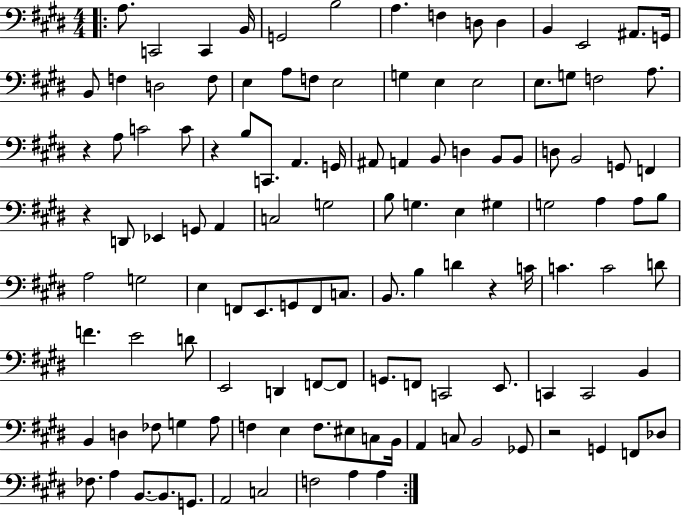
A3/e. C2/h C2/q B2/s G2/h B3/h A3/q. F3/q D3/e D3/q B2/q E2/h A#2/e. G2/s B2/e F3/q D3/h F3/e E3/q A3/e F3/e E3/h G3/q E3/q E3/h E3/e. G3/e F3/h A3/e. R/q A3/e C4/h C4/e R/q B3/e C2/e. A2/q. G2/s A#2/e A2/q B2/e D3/q B2/e B2/e D3/e B2/h G2/e F2/q R/q D2/e Eb2/q G2/e A2/q C3/h G3/h B3/e G3/q. E3/q G#3/q G3/h A3/q A3/e B3/e A3/h G3/h E3/q F2/e E2/e. G2/e F2/e C3/e. B2/e. B3/q D4/q R/q C4/s C4/q. C4/h D4/e F4/q. E4/h D4/e E2/h D2/q F2/e F2/e G2/e. F2/e C2/h E2/e. C2/q C2/h B2/q B2/q D3/q Fb3/e G3/q A3/e F3/q E3/q F3/e. E#3/e C3/e B2/s A2/q C3/e B2/h Gb2/e R/h G2/q F2/e Db3/e Fb3/e. A3/q B2/e. B2/e. G2/e. A2/h C3/h F3/h A3/q A3/q